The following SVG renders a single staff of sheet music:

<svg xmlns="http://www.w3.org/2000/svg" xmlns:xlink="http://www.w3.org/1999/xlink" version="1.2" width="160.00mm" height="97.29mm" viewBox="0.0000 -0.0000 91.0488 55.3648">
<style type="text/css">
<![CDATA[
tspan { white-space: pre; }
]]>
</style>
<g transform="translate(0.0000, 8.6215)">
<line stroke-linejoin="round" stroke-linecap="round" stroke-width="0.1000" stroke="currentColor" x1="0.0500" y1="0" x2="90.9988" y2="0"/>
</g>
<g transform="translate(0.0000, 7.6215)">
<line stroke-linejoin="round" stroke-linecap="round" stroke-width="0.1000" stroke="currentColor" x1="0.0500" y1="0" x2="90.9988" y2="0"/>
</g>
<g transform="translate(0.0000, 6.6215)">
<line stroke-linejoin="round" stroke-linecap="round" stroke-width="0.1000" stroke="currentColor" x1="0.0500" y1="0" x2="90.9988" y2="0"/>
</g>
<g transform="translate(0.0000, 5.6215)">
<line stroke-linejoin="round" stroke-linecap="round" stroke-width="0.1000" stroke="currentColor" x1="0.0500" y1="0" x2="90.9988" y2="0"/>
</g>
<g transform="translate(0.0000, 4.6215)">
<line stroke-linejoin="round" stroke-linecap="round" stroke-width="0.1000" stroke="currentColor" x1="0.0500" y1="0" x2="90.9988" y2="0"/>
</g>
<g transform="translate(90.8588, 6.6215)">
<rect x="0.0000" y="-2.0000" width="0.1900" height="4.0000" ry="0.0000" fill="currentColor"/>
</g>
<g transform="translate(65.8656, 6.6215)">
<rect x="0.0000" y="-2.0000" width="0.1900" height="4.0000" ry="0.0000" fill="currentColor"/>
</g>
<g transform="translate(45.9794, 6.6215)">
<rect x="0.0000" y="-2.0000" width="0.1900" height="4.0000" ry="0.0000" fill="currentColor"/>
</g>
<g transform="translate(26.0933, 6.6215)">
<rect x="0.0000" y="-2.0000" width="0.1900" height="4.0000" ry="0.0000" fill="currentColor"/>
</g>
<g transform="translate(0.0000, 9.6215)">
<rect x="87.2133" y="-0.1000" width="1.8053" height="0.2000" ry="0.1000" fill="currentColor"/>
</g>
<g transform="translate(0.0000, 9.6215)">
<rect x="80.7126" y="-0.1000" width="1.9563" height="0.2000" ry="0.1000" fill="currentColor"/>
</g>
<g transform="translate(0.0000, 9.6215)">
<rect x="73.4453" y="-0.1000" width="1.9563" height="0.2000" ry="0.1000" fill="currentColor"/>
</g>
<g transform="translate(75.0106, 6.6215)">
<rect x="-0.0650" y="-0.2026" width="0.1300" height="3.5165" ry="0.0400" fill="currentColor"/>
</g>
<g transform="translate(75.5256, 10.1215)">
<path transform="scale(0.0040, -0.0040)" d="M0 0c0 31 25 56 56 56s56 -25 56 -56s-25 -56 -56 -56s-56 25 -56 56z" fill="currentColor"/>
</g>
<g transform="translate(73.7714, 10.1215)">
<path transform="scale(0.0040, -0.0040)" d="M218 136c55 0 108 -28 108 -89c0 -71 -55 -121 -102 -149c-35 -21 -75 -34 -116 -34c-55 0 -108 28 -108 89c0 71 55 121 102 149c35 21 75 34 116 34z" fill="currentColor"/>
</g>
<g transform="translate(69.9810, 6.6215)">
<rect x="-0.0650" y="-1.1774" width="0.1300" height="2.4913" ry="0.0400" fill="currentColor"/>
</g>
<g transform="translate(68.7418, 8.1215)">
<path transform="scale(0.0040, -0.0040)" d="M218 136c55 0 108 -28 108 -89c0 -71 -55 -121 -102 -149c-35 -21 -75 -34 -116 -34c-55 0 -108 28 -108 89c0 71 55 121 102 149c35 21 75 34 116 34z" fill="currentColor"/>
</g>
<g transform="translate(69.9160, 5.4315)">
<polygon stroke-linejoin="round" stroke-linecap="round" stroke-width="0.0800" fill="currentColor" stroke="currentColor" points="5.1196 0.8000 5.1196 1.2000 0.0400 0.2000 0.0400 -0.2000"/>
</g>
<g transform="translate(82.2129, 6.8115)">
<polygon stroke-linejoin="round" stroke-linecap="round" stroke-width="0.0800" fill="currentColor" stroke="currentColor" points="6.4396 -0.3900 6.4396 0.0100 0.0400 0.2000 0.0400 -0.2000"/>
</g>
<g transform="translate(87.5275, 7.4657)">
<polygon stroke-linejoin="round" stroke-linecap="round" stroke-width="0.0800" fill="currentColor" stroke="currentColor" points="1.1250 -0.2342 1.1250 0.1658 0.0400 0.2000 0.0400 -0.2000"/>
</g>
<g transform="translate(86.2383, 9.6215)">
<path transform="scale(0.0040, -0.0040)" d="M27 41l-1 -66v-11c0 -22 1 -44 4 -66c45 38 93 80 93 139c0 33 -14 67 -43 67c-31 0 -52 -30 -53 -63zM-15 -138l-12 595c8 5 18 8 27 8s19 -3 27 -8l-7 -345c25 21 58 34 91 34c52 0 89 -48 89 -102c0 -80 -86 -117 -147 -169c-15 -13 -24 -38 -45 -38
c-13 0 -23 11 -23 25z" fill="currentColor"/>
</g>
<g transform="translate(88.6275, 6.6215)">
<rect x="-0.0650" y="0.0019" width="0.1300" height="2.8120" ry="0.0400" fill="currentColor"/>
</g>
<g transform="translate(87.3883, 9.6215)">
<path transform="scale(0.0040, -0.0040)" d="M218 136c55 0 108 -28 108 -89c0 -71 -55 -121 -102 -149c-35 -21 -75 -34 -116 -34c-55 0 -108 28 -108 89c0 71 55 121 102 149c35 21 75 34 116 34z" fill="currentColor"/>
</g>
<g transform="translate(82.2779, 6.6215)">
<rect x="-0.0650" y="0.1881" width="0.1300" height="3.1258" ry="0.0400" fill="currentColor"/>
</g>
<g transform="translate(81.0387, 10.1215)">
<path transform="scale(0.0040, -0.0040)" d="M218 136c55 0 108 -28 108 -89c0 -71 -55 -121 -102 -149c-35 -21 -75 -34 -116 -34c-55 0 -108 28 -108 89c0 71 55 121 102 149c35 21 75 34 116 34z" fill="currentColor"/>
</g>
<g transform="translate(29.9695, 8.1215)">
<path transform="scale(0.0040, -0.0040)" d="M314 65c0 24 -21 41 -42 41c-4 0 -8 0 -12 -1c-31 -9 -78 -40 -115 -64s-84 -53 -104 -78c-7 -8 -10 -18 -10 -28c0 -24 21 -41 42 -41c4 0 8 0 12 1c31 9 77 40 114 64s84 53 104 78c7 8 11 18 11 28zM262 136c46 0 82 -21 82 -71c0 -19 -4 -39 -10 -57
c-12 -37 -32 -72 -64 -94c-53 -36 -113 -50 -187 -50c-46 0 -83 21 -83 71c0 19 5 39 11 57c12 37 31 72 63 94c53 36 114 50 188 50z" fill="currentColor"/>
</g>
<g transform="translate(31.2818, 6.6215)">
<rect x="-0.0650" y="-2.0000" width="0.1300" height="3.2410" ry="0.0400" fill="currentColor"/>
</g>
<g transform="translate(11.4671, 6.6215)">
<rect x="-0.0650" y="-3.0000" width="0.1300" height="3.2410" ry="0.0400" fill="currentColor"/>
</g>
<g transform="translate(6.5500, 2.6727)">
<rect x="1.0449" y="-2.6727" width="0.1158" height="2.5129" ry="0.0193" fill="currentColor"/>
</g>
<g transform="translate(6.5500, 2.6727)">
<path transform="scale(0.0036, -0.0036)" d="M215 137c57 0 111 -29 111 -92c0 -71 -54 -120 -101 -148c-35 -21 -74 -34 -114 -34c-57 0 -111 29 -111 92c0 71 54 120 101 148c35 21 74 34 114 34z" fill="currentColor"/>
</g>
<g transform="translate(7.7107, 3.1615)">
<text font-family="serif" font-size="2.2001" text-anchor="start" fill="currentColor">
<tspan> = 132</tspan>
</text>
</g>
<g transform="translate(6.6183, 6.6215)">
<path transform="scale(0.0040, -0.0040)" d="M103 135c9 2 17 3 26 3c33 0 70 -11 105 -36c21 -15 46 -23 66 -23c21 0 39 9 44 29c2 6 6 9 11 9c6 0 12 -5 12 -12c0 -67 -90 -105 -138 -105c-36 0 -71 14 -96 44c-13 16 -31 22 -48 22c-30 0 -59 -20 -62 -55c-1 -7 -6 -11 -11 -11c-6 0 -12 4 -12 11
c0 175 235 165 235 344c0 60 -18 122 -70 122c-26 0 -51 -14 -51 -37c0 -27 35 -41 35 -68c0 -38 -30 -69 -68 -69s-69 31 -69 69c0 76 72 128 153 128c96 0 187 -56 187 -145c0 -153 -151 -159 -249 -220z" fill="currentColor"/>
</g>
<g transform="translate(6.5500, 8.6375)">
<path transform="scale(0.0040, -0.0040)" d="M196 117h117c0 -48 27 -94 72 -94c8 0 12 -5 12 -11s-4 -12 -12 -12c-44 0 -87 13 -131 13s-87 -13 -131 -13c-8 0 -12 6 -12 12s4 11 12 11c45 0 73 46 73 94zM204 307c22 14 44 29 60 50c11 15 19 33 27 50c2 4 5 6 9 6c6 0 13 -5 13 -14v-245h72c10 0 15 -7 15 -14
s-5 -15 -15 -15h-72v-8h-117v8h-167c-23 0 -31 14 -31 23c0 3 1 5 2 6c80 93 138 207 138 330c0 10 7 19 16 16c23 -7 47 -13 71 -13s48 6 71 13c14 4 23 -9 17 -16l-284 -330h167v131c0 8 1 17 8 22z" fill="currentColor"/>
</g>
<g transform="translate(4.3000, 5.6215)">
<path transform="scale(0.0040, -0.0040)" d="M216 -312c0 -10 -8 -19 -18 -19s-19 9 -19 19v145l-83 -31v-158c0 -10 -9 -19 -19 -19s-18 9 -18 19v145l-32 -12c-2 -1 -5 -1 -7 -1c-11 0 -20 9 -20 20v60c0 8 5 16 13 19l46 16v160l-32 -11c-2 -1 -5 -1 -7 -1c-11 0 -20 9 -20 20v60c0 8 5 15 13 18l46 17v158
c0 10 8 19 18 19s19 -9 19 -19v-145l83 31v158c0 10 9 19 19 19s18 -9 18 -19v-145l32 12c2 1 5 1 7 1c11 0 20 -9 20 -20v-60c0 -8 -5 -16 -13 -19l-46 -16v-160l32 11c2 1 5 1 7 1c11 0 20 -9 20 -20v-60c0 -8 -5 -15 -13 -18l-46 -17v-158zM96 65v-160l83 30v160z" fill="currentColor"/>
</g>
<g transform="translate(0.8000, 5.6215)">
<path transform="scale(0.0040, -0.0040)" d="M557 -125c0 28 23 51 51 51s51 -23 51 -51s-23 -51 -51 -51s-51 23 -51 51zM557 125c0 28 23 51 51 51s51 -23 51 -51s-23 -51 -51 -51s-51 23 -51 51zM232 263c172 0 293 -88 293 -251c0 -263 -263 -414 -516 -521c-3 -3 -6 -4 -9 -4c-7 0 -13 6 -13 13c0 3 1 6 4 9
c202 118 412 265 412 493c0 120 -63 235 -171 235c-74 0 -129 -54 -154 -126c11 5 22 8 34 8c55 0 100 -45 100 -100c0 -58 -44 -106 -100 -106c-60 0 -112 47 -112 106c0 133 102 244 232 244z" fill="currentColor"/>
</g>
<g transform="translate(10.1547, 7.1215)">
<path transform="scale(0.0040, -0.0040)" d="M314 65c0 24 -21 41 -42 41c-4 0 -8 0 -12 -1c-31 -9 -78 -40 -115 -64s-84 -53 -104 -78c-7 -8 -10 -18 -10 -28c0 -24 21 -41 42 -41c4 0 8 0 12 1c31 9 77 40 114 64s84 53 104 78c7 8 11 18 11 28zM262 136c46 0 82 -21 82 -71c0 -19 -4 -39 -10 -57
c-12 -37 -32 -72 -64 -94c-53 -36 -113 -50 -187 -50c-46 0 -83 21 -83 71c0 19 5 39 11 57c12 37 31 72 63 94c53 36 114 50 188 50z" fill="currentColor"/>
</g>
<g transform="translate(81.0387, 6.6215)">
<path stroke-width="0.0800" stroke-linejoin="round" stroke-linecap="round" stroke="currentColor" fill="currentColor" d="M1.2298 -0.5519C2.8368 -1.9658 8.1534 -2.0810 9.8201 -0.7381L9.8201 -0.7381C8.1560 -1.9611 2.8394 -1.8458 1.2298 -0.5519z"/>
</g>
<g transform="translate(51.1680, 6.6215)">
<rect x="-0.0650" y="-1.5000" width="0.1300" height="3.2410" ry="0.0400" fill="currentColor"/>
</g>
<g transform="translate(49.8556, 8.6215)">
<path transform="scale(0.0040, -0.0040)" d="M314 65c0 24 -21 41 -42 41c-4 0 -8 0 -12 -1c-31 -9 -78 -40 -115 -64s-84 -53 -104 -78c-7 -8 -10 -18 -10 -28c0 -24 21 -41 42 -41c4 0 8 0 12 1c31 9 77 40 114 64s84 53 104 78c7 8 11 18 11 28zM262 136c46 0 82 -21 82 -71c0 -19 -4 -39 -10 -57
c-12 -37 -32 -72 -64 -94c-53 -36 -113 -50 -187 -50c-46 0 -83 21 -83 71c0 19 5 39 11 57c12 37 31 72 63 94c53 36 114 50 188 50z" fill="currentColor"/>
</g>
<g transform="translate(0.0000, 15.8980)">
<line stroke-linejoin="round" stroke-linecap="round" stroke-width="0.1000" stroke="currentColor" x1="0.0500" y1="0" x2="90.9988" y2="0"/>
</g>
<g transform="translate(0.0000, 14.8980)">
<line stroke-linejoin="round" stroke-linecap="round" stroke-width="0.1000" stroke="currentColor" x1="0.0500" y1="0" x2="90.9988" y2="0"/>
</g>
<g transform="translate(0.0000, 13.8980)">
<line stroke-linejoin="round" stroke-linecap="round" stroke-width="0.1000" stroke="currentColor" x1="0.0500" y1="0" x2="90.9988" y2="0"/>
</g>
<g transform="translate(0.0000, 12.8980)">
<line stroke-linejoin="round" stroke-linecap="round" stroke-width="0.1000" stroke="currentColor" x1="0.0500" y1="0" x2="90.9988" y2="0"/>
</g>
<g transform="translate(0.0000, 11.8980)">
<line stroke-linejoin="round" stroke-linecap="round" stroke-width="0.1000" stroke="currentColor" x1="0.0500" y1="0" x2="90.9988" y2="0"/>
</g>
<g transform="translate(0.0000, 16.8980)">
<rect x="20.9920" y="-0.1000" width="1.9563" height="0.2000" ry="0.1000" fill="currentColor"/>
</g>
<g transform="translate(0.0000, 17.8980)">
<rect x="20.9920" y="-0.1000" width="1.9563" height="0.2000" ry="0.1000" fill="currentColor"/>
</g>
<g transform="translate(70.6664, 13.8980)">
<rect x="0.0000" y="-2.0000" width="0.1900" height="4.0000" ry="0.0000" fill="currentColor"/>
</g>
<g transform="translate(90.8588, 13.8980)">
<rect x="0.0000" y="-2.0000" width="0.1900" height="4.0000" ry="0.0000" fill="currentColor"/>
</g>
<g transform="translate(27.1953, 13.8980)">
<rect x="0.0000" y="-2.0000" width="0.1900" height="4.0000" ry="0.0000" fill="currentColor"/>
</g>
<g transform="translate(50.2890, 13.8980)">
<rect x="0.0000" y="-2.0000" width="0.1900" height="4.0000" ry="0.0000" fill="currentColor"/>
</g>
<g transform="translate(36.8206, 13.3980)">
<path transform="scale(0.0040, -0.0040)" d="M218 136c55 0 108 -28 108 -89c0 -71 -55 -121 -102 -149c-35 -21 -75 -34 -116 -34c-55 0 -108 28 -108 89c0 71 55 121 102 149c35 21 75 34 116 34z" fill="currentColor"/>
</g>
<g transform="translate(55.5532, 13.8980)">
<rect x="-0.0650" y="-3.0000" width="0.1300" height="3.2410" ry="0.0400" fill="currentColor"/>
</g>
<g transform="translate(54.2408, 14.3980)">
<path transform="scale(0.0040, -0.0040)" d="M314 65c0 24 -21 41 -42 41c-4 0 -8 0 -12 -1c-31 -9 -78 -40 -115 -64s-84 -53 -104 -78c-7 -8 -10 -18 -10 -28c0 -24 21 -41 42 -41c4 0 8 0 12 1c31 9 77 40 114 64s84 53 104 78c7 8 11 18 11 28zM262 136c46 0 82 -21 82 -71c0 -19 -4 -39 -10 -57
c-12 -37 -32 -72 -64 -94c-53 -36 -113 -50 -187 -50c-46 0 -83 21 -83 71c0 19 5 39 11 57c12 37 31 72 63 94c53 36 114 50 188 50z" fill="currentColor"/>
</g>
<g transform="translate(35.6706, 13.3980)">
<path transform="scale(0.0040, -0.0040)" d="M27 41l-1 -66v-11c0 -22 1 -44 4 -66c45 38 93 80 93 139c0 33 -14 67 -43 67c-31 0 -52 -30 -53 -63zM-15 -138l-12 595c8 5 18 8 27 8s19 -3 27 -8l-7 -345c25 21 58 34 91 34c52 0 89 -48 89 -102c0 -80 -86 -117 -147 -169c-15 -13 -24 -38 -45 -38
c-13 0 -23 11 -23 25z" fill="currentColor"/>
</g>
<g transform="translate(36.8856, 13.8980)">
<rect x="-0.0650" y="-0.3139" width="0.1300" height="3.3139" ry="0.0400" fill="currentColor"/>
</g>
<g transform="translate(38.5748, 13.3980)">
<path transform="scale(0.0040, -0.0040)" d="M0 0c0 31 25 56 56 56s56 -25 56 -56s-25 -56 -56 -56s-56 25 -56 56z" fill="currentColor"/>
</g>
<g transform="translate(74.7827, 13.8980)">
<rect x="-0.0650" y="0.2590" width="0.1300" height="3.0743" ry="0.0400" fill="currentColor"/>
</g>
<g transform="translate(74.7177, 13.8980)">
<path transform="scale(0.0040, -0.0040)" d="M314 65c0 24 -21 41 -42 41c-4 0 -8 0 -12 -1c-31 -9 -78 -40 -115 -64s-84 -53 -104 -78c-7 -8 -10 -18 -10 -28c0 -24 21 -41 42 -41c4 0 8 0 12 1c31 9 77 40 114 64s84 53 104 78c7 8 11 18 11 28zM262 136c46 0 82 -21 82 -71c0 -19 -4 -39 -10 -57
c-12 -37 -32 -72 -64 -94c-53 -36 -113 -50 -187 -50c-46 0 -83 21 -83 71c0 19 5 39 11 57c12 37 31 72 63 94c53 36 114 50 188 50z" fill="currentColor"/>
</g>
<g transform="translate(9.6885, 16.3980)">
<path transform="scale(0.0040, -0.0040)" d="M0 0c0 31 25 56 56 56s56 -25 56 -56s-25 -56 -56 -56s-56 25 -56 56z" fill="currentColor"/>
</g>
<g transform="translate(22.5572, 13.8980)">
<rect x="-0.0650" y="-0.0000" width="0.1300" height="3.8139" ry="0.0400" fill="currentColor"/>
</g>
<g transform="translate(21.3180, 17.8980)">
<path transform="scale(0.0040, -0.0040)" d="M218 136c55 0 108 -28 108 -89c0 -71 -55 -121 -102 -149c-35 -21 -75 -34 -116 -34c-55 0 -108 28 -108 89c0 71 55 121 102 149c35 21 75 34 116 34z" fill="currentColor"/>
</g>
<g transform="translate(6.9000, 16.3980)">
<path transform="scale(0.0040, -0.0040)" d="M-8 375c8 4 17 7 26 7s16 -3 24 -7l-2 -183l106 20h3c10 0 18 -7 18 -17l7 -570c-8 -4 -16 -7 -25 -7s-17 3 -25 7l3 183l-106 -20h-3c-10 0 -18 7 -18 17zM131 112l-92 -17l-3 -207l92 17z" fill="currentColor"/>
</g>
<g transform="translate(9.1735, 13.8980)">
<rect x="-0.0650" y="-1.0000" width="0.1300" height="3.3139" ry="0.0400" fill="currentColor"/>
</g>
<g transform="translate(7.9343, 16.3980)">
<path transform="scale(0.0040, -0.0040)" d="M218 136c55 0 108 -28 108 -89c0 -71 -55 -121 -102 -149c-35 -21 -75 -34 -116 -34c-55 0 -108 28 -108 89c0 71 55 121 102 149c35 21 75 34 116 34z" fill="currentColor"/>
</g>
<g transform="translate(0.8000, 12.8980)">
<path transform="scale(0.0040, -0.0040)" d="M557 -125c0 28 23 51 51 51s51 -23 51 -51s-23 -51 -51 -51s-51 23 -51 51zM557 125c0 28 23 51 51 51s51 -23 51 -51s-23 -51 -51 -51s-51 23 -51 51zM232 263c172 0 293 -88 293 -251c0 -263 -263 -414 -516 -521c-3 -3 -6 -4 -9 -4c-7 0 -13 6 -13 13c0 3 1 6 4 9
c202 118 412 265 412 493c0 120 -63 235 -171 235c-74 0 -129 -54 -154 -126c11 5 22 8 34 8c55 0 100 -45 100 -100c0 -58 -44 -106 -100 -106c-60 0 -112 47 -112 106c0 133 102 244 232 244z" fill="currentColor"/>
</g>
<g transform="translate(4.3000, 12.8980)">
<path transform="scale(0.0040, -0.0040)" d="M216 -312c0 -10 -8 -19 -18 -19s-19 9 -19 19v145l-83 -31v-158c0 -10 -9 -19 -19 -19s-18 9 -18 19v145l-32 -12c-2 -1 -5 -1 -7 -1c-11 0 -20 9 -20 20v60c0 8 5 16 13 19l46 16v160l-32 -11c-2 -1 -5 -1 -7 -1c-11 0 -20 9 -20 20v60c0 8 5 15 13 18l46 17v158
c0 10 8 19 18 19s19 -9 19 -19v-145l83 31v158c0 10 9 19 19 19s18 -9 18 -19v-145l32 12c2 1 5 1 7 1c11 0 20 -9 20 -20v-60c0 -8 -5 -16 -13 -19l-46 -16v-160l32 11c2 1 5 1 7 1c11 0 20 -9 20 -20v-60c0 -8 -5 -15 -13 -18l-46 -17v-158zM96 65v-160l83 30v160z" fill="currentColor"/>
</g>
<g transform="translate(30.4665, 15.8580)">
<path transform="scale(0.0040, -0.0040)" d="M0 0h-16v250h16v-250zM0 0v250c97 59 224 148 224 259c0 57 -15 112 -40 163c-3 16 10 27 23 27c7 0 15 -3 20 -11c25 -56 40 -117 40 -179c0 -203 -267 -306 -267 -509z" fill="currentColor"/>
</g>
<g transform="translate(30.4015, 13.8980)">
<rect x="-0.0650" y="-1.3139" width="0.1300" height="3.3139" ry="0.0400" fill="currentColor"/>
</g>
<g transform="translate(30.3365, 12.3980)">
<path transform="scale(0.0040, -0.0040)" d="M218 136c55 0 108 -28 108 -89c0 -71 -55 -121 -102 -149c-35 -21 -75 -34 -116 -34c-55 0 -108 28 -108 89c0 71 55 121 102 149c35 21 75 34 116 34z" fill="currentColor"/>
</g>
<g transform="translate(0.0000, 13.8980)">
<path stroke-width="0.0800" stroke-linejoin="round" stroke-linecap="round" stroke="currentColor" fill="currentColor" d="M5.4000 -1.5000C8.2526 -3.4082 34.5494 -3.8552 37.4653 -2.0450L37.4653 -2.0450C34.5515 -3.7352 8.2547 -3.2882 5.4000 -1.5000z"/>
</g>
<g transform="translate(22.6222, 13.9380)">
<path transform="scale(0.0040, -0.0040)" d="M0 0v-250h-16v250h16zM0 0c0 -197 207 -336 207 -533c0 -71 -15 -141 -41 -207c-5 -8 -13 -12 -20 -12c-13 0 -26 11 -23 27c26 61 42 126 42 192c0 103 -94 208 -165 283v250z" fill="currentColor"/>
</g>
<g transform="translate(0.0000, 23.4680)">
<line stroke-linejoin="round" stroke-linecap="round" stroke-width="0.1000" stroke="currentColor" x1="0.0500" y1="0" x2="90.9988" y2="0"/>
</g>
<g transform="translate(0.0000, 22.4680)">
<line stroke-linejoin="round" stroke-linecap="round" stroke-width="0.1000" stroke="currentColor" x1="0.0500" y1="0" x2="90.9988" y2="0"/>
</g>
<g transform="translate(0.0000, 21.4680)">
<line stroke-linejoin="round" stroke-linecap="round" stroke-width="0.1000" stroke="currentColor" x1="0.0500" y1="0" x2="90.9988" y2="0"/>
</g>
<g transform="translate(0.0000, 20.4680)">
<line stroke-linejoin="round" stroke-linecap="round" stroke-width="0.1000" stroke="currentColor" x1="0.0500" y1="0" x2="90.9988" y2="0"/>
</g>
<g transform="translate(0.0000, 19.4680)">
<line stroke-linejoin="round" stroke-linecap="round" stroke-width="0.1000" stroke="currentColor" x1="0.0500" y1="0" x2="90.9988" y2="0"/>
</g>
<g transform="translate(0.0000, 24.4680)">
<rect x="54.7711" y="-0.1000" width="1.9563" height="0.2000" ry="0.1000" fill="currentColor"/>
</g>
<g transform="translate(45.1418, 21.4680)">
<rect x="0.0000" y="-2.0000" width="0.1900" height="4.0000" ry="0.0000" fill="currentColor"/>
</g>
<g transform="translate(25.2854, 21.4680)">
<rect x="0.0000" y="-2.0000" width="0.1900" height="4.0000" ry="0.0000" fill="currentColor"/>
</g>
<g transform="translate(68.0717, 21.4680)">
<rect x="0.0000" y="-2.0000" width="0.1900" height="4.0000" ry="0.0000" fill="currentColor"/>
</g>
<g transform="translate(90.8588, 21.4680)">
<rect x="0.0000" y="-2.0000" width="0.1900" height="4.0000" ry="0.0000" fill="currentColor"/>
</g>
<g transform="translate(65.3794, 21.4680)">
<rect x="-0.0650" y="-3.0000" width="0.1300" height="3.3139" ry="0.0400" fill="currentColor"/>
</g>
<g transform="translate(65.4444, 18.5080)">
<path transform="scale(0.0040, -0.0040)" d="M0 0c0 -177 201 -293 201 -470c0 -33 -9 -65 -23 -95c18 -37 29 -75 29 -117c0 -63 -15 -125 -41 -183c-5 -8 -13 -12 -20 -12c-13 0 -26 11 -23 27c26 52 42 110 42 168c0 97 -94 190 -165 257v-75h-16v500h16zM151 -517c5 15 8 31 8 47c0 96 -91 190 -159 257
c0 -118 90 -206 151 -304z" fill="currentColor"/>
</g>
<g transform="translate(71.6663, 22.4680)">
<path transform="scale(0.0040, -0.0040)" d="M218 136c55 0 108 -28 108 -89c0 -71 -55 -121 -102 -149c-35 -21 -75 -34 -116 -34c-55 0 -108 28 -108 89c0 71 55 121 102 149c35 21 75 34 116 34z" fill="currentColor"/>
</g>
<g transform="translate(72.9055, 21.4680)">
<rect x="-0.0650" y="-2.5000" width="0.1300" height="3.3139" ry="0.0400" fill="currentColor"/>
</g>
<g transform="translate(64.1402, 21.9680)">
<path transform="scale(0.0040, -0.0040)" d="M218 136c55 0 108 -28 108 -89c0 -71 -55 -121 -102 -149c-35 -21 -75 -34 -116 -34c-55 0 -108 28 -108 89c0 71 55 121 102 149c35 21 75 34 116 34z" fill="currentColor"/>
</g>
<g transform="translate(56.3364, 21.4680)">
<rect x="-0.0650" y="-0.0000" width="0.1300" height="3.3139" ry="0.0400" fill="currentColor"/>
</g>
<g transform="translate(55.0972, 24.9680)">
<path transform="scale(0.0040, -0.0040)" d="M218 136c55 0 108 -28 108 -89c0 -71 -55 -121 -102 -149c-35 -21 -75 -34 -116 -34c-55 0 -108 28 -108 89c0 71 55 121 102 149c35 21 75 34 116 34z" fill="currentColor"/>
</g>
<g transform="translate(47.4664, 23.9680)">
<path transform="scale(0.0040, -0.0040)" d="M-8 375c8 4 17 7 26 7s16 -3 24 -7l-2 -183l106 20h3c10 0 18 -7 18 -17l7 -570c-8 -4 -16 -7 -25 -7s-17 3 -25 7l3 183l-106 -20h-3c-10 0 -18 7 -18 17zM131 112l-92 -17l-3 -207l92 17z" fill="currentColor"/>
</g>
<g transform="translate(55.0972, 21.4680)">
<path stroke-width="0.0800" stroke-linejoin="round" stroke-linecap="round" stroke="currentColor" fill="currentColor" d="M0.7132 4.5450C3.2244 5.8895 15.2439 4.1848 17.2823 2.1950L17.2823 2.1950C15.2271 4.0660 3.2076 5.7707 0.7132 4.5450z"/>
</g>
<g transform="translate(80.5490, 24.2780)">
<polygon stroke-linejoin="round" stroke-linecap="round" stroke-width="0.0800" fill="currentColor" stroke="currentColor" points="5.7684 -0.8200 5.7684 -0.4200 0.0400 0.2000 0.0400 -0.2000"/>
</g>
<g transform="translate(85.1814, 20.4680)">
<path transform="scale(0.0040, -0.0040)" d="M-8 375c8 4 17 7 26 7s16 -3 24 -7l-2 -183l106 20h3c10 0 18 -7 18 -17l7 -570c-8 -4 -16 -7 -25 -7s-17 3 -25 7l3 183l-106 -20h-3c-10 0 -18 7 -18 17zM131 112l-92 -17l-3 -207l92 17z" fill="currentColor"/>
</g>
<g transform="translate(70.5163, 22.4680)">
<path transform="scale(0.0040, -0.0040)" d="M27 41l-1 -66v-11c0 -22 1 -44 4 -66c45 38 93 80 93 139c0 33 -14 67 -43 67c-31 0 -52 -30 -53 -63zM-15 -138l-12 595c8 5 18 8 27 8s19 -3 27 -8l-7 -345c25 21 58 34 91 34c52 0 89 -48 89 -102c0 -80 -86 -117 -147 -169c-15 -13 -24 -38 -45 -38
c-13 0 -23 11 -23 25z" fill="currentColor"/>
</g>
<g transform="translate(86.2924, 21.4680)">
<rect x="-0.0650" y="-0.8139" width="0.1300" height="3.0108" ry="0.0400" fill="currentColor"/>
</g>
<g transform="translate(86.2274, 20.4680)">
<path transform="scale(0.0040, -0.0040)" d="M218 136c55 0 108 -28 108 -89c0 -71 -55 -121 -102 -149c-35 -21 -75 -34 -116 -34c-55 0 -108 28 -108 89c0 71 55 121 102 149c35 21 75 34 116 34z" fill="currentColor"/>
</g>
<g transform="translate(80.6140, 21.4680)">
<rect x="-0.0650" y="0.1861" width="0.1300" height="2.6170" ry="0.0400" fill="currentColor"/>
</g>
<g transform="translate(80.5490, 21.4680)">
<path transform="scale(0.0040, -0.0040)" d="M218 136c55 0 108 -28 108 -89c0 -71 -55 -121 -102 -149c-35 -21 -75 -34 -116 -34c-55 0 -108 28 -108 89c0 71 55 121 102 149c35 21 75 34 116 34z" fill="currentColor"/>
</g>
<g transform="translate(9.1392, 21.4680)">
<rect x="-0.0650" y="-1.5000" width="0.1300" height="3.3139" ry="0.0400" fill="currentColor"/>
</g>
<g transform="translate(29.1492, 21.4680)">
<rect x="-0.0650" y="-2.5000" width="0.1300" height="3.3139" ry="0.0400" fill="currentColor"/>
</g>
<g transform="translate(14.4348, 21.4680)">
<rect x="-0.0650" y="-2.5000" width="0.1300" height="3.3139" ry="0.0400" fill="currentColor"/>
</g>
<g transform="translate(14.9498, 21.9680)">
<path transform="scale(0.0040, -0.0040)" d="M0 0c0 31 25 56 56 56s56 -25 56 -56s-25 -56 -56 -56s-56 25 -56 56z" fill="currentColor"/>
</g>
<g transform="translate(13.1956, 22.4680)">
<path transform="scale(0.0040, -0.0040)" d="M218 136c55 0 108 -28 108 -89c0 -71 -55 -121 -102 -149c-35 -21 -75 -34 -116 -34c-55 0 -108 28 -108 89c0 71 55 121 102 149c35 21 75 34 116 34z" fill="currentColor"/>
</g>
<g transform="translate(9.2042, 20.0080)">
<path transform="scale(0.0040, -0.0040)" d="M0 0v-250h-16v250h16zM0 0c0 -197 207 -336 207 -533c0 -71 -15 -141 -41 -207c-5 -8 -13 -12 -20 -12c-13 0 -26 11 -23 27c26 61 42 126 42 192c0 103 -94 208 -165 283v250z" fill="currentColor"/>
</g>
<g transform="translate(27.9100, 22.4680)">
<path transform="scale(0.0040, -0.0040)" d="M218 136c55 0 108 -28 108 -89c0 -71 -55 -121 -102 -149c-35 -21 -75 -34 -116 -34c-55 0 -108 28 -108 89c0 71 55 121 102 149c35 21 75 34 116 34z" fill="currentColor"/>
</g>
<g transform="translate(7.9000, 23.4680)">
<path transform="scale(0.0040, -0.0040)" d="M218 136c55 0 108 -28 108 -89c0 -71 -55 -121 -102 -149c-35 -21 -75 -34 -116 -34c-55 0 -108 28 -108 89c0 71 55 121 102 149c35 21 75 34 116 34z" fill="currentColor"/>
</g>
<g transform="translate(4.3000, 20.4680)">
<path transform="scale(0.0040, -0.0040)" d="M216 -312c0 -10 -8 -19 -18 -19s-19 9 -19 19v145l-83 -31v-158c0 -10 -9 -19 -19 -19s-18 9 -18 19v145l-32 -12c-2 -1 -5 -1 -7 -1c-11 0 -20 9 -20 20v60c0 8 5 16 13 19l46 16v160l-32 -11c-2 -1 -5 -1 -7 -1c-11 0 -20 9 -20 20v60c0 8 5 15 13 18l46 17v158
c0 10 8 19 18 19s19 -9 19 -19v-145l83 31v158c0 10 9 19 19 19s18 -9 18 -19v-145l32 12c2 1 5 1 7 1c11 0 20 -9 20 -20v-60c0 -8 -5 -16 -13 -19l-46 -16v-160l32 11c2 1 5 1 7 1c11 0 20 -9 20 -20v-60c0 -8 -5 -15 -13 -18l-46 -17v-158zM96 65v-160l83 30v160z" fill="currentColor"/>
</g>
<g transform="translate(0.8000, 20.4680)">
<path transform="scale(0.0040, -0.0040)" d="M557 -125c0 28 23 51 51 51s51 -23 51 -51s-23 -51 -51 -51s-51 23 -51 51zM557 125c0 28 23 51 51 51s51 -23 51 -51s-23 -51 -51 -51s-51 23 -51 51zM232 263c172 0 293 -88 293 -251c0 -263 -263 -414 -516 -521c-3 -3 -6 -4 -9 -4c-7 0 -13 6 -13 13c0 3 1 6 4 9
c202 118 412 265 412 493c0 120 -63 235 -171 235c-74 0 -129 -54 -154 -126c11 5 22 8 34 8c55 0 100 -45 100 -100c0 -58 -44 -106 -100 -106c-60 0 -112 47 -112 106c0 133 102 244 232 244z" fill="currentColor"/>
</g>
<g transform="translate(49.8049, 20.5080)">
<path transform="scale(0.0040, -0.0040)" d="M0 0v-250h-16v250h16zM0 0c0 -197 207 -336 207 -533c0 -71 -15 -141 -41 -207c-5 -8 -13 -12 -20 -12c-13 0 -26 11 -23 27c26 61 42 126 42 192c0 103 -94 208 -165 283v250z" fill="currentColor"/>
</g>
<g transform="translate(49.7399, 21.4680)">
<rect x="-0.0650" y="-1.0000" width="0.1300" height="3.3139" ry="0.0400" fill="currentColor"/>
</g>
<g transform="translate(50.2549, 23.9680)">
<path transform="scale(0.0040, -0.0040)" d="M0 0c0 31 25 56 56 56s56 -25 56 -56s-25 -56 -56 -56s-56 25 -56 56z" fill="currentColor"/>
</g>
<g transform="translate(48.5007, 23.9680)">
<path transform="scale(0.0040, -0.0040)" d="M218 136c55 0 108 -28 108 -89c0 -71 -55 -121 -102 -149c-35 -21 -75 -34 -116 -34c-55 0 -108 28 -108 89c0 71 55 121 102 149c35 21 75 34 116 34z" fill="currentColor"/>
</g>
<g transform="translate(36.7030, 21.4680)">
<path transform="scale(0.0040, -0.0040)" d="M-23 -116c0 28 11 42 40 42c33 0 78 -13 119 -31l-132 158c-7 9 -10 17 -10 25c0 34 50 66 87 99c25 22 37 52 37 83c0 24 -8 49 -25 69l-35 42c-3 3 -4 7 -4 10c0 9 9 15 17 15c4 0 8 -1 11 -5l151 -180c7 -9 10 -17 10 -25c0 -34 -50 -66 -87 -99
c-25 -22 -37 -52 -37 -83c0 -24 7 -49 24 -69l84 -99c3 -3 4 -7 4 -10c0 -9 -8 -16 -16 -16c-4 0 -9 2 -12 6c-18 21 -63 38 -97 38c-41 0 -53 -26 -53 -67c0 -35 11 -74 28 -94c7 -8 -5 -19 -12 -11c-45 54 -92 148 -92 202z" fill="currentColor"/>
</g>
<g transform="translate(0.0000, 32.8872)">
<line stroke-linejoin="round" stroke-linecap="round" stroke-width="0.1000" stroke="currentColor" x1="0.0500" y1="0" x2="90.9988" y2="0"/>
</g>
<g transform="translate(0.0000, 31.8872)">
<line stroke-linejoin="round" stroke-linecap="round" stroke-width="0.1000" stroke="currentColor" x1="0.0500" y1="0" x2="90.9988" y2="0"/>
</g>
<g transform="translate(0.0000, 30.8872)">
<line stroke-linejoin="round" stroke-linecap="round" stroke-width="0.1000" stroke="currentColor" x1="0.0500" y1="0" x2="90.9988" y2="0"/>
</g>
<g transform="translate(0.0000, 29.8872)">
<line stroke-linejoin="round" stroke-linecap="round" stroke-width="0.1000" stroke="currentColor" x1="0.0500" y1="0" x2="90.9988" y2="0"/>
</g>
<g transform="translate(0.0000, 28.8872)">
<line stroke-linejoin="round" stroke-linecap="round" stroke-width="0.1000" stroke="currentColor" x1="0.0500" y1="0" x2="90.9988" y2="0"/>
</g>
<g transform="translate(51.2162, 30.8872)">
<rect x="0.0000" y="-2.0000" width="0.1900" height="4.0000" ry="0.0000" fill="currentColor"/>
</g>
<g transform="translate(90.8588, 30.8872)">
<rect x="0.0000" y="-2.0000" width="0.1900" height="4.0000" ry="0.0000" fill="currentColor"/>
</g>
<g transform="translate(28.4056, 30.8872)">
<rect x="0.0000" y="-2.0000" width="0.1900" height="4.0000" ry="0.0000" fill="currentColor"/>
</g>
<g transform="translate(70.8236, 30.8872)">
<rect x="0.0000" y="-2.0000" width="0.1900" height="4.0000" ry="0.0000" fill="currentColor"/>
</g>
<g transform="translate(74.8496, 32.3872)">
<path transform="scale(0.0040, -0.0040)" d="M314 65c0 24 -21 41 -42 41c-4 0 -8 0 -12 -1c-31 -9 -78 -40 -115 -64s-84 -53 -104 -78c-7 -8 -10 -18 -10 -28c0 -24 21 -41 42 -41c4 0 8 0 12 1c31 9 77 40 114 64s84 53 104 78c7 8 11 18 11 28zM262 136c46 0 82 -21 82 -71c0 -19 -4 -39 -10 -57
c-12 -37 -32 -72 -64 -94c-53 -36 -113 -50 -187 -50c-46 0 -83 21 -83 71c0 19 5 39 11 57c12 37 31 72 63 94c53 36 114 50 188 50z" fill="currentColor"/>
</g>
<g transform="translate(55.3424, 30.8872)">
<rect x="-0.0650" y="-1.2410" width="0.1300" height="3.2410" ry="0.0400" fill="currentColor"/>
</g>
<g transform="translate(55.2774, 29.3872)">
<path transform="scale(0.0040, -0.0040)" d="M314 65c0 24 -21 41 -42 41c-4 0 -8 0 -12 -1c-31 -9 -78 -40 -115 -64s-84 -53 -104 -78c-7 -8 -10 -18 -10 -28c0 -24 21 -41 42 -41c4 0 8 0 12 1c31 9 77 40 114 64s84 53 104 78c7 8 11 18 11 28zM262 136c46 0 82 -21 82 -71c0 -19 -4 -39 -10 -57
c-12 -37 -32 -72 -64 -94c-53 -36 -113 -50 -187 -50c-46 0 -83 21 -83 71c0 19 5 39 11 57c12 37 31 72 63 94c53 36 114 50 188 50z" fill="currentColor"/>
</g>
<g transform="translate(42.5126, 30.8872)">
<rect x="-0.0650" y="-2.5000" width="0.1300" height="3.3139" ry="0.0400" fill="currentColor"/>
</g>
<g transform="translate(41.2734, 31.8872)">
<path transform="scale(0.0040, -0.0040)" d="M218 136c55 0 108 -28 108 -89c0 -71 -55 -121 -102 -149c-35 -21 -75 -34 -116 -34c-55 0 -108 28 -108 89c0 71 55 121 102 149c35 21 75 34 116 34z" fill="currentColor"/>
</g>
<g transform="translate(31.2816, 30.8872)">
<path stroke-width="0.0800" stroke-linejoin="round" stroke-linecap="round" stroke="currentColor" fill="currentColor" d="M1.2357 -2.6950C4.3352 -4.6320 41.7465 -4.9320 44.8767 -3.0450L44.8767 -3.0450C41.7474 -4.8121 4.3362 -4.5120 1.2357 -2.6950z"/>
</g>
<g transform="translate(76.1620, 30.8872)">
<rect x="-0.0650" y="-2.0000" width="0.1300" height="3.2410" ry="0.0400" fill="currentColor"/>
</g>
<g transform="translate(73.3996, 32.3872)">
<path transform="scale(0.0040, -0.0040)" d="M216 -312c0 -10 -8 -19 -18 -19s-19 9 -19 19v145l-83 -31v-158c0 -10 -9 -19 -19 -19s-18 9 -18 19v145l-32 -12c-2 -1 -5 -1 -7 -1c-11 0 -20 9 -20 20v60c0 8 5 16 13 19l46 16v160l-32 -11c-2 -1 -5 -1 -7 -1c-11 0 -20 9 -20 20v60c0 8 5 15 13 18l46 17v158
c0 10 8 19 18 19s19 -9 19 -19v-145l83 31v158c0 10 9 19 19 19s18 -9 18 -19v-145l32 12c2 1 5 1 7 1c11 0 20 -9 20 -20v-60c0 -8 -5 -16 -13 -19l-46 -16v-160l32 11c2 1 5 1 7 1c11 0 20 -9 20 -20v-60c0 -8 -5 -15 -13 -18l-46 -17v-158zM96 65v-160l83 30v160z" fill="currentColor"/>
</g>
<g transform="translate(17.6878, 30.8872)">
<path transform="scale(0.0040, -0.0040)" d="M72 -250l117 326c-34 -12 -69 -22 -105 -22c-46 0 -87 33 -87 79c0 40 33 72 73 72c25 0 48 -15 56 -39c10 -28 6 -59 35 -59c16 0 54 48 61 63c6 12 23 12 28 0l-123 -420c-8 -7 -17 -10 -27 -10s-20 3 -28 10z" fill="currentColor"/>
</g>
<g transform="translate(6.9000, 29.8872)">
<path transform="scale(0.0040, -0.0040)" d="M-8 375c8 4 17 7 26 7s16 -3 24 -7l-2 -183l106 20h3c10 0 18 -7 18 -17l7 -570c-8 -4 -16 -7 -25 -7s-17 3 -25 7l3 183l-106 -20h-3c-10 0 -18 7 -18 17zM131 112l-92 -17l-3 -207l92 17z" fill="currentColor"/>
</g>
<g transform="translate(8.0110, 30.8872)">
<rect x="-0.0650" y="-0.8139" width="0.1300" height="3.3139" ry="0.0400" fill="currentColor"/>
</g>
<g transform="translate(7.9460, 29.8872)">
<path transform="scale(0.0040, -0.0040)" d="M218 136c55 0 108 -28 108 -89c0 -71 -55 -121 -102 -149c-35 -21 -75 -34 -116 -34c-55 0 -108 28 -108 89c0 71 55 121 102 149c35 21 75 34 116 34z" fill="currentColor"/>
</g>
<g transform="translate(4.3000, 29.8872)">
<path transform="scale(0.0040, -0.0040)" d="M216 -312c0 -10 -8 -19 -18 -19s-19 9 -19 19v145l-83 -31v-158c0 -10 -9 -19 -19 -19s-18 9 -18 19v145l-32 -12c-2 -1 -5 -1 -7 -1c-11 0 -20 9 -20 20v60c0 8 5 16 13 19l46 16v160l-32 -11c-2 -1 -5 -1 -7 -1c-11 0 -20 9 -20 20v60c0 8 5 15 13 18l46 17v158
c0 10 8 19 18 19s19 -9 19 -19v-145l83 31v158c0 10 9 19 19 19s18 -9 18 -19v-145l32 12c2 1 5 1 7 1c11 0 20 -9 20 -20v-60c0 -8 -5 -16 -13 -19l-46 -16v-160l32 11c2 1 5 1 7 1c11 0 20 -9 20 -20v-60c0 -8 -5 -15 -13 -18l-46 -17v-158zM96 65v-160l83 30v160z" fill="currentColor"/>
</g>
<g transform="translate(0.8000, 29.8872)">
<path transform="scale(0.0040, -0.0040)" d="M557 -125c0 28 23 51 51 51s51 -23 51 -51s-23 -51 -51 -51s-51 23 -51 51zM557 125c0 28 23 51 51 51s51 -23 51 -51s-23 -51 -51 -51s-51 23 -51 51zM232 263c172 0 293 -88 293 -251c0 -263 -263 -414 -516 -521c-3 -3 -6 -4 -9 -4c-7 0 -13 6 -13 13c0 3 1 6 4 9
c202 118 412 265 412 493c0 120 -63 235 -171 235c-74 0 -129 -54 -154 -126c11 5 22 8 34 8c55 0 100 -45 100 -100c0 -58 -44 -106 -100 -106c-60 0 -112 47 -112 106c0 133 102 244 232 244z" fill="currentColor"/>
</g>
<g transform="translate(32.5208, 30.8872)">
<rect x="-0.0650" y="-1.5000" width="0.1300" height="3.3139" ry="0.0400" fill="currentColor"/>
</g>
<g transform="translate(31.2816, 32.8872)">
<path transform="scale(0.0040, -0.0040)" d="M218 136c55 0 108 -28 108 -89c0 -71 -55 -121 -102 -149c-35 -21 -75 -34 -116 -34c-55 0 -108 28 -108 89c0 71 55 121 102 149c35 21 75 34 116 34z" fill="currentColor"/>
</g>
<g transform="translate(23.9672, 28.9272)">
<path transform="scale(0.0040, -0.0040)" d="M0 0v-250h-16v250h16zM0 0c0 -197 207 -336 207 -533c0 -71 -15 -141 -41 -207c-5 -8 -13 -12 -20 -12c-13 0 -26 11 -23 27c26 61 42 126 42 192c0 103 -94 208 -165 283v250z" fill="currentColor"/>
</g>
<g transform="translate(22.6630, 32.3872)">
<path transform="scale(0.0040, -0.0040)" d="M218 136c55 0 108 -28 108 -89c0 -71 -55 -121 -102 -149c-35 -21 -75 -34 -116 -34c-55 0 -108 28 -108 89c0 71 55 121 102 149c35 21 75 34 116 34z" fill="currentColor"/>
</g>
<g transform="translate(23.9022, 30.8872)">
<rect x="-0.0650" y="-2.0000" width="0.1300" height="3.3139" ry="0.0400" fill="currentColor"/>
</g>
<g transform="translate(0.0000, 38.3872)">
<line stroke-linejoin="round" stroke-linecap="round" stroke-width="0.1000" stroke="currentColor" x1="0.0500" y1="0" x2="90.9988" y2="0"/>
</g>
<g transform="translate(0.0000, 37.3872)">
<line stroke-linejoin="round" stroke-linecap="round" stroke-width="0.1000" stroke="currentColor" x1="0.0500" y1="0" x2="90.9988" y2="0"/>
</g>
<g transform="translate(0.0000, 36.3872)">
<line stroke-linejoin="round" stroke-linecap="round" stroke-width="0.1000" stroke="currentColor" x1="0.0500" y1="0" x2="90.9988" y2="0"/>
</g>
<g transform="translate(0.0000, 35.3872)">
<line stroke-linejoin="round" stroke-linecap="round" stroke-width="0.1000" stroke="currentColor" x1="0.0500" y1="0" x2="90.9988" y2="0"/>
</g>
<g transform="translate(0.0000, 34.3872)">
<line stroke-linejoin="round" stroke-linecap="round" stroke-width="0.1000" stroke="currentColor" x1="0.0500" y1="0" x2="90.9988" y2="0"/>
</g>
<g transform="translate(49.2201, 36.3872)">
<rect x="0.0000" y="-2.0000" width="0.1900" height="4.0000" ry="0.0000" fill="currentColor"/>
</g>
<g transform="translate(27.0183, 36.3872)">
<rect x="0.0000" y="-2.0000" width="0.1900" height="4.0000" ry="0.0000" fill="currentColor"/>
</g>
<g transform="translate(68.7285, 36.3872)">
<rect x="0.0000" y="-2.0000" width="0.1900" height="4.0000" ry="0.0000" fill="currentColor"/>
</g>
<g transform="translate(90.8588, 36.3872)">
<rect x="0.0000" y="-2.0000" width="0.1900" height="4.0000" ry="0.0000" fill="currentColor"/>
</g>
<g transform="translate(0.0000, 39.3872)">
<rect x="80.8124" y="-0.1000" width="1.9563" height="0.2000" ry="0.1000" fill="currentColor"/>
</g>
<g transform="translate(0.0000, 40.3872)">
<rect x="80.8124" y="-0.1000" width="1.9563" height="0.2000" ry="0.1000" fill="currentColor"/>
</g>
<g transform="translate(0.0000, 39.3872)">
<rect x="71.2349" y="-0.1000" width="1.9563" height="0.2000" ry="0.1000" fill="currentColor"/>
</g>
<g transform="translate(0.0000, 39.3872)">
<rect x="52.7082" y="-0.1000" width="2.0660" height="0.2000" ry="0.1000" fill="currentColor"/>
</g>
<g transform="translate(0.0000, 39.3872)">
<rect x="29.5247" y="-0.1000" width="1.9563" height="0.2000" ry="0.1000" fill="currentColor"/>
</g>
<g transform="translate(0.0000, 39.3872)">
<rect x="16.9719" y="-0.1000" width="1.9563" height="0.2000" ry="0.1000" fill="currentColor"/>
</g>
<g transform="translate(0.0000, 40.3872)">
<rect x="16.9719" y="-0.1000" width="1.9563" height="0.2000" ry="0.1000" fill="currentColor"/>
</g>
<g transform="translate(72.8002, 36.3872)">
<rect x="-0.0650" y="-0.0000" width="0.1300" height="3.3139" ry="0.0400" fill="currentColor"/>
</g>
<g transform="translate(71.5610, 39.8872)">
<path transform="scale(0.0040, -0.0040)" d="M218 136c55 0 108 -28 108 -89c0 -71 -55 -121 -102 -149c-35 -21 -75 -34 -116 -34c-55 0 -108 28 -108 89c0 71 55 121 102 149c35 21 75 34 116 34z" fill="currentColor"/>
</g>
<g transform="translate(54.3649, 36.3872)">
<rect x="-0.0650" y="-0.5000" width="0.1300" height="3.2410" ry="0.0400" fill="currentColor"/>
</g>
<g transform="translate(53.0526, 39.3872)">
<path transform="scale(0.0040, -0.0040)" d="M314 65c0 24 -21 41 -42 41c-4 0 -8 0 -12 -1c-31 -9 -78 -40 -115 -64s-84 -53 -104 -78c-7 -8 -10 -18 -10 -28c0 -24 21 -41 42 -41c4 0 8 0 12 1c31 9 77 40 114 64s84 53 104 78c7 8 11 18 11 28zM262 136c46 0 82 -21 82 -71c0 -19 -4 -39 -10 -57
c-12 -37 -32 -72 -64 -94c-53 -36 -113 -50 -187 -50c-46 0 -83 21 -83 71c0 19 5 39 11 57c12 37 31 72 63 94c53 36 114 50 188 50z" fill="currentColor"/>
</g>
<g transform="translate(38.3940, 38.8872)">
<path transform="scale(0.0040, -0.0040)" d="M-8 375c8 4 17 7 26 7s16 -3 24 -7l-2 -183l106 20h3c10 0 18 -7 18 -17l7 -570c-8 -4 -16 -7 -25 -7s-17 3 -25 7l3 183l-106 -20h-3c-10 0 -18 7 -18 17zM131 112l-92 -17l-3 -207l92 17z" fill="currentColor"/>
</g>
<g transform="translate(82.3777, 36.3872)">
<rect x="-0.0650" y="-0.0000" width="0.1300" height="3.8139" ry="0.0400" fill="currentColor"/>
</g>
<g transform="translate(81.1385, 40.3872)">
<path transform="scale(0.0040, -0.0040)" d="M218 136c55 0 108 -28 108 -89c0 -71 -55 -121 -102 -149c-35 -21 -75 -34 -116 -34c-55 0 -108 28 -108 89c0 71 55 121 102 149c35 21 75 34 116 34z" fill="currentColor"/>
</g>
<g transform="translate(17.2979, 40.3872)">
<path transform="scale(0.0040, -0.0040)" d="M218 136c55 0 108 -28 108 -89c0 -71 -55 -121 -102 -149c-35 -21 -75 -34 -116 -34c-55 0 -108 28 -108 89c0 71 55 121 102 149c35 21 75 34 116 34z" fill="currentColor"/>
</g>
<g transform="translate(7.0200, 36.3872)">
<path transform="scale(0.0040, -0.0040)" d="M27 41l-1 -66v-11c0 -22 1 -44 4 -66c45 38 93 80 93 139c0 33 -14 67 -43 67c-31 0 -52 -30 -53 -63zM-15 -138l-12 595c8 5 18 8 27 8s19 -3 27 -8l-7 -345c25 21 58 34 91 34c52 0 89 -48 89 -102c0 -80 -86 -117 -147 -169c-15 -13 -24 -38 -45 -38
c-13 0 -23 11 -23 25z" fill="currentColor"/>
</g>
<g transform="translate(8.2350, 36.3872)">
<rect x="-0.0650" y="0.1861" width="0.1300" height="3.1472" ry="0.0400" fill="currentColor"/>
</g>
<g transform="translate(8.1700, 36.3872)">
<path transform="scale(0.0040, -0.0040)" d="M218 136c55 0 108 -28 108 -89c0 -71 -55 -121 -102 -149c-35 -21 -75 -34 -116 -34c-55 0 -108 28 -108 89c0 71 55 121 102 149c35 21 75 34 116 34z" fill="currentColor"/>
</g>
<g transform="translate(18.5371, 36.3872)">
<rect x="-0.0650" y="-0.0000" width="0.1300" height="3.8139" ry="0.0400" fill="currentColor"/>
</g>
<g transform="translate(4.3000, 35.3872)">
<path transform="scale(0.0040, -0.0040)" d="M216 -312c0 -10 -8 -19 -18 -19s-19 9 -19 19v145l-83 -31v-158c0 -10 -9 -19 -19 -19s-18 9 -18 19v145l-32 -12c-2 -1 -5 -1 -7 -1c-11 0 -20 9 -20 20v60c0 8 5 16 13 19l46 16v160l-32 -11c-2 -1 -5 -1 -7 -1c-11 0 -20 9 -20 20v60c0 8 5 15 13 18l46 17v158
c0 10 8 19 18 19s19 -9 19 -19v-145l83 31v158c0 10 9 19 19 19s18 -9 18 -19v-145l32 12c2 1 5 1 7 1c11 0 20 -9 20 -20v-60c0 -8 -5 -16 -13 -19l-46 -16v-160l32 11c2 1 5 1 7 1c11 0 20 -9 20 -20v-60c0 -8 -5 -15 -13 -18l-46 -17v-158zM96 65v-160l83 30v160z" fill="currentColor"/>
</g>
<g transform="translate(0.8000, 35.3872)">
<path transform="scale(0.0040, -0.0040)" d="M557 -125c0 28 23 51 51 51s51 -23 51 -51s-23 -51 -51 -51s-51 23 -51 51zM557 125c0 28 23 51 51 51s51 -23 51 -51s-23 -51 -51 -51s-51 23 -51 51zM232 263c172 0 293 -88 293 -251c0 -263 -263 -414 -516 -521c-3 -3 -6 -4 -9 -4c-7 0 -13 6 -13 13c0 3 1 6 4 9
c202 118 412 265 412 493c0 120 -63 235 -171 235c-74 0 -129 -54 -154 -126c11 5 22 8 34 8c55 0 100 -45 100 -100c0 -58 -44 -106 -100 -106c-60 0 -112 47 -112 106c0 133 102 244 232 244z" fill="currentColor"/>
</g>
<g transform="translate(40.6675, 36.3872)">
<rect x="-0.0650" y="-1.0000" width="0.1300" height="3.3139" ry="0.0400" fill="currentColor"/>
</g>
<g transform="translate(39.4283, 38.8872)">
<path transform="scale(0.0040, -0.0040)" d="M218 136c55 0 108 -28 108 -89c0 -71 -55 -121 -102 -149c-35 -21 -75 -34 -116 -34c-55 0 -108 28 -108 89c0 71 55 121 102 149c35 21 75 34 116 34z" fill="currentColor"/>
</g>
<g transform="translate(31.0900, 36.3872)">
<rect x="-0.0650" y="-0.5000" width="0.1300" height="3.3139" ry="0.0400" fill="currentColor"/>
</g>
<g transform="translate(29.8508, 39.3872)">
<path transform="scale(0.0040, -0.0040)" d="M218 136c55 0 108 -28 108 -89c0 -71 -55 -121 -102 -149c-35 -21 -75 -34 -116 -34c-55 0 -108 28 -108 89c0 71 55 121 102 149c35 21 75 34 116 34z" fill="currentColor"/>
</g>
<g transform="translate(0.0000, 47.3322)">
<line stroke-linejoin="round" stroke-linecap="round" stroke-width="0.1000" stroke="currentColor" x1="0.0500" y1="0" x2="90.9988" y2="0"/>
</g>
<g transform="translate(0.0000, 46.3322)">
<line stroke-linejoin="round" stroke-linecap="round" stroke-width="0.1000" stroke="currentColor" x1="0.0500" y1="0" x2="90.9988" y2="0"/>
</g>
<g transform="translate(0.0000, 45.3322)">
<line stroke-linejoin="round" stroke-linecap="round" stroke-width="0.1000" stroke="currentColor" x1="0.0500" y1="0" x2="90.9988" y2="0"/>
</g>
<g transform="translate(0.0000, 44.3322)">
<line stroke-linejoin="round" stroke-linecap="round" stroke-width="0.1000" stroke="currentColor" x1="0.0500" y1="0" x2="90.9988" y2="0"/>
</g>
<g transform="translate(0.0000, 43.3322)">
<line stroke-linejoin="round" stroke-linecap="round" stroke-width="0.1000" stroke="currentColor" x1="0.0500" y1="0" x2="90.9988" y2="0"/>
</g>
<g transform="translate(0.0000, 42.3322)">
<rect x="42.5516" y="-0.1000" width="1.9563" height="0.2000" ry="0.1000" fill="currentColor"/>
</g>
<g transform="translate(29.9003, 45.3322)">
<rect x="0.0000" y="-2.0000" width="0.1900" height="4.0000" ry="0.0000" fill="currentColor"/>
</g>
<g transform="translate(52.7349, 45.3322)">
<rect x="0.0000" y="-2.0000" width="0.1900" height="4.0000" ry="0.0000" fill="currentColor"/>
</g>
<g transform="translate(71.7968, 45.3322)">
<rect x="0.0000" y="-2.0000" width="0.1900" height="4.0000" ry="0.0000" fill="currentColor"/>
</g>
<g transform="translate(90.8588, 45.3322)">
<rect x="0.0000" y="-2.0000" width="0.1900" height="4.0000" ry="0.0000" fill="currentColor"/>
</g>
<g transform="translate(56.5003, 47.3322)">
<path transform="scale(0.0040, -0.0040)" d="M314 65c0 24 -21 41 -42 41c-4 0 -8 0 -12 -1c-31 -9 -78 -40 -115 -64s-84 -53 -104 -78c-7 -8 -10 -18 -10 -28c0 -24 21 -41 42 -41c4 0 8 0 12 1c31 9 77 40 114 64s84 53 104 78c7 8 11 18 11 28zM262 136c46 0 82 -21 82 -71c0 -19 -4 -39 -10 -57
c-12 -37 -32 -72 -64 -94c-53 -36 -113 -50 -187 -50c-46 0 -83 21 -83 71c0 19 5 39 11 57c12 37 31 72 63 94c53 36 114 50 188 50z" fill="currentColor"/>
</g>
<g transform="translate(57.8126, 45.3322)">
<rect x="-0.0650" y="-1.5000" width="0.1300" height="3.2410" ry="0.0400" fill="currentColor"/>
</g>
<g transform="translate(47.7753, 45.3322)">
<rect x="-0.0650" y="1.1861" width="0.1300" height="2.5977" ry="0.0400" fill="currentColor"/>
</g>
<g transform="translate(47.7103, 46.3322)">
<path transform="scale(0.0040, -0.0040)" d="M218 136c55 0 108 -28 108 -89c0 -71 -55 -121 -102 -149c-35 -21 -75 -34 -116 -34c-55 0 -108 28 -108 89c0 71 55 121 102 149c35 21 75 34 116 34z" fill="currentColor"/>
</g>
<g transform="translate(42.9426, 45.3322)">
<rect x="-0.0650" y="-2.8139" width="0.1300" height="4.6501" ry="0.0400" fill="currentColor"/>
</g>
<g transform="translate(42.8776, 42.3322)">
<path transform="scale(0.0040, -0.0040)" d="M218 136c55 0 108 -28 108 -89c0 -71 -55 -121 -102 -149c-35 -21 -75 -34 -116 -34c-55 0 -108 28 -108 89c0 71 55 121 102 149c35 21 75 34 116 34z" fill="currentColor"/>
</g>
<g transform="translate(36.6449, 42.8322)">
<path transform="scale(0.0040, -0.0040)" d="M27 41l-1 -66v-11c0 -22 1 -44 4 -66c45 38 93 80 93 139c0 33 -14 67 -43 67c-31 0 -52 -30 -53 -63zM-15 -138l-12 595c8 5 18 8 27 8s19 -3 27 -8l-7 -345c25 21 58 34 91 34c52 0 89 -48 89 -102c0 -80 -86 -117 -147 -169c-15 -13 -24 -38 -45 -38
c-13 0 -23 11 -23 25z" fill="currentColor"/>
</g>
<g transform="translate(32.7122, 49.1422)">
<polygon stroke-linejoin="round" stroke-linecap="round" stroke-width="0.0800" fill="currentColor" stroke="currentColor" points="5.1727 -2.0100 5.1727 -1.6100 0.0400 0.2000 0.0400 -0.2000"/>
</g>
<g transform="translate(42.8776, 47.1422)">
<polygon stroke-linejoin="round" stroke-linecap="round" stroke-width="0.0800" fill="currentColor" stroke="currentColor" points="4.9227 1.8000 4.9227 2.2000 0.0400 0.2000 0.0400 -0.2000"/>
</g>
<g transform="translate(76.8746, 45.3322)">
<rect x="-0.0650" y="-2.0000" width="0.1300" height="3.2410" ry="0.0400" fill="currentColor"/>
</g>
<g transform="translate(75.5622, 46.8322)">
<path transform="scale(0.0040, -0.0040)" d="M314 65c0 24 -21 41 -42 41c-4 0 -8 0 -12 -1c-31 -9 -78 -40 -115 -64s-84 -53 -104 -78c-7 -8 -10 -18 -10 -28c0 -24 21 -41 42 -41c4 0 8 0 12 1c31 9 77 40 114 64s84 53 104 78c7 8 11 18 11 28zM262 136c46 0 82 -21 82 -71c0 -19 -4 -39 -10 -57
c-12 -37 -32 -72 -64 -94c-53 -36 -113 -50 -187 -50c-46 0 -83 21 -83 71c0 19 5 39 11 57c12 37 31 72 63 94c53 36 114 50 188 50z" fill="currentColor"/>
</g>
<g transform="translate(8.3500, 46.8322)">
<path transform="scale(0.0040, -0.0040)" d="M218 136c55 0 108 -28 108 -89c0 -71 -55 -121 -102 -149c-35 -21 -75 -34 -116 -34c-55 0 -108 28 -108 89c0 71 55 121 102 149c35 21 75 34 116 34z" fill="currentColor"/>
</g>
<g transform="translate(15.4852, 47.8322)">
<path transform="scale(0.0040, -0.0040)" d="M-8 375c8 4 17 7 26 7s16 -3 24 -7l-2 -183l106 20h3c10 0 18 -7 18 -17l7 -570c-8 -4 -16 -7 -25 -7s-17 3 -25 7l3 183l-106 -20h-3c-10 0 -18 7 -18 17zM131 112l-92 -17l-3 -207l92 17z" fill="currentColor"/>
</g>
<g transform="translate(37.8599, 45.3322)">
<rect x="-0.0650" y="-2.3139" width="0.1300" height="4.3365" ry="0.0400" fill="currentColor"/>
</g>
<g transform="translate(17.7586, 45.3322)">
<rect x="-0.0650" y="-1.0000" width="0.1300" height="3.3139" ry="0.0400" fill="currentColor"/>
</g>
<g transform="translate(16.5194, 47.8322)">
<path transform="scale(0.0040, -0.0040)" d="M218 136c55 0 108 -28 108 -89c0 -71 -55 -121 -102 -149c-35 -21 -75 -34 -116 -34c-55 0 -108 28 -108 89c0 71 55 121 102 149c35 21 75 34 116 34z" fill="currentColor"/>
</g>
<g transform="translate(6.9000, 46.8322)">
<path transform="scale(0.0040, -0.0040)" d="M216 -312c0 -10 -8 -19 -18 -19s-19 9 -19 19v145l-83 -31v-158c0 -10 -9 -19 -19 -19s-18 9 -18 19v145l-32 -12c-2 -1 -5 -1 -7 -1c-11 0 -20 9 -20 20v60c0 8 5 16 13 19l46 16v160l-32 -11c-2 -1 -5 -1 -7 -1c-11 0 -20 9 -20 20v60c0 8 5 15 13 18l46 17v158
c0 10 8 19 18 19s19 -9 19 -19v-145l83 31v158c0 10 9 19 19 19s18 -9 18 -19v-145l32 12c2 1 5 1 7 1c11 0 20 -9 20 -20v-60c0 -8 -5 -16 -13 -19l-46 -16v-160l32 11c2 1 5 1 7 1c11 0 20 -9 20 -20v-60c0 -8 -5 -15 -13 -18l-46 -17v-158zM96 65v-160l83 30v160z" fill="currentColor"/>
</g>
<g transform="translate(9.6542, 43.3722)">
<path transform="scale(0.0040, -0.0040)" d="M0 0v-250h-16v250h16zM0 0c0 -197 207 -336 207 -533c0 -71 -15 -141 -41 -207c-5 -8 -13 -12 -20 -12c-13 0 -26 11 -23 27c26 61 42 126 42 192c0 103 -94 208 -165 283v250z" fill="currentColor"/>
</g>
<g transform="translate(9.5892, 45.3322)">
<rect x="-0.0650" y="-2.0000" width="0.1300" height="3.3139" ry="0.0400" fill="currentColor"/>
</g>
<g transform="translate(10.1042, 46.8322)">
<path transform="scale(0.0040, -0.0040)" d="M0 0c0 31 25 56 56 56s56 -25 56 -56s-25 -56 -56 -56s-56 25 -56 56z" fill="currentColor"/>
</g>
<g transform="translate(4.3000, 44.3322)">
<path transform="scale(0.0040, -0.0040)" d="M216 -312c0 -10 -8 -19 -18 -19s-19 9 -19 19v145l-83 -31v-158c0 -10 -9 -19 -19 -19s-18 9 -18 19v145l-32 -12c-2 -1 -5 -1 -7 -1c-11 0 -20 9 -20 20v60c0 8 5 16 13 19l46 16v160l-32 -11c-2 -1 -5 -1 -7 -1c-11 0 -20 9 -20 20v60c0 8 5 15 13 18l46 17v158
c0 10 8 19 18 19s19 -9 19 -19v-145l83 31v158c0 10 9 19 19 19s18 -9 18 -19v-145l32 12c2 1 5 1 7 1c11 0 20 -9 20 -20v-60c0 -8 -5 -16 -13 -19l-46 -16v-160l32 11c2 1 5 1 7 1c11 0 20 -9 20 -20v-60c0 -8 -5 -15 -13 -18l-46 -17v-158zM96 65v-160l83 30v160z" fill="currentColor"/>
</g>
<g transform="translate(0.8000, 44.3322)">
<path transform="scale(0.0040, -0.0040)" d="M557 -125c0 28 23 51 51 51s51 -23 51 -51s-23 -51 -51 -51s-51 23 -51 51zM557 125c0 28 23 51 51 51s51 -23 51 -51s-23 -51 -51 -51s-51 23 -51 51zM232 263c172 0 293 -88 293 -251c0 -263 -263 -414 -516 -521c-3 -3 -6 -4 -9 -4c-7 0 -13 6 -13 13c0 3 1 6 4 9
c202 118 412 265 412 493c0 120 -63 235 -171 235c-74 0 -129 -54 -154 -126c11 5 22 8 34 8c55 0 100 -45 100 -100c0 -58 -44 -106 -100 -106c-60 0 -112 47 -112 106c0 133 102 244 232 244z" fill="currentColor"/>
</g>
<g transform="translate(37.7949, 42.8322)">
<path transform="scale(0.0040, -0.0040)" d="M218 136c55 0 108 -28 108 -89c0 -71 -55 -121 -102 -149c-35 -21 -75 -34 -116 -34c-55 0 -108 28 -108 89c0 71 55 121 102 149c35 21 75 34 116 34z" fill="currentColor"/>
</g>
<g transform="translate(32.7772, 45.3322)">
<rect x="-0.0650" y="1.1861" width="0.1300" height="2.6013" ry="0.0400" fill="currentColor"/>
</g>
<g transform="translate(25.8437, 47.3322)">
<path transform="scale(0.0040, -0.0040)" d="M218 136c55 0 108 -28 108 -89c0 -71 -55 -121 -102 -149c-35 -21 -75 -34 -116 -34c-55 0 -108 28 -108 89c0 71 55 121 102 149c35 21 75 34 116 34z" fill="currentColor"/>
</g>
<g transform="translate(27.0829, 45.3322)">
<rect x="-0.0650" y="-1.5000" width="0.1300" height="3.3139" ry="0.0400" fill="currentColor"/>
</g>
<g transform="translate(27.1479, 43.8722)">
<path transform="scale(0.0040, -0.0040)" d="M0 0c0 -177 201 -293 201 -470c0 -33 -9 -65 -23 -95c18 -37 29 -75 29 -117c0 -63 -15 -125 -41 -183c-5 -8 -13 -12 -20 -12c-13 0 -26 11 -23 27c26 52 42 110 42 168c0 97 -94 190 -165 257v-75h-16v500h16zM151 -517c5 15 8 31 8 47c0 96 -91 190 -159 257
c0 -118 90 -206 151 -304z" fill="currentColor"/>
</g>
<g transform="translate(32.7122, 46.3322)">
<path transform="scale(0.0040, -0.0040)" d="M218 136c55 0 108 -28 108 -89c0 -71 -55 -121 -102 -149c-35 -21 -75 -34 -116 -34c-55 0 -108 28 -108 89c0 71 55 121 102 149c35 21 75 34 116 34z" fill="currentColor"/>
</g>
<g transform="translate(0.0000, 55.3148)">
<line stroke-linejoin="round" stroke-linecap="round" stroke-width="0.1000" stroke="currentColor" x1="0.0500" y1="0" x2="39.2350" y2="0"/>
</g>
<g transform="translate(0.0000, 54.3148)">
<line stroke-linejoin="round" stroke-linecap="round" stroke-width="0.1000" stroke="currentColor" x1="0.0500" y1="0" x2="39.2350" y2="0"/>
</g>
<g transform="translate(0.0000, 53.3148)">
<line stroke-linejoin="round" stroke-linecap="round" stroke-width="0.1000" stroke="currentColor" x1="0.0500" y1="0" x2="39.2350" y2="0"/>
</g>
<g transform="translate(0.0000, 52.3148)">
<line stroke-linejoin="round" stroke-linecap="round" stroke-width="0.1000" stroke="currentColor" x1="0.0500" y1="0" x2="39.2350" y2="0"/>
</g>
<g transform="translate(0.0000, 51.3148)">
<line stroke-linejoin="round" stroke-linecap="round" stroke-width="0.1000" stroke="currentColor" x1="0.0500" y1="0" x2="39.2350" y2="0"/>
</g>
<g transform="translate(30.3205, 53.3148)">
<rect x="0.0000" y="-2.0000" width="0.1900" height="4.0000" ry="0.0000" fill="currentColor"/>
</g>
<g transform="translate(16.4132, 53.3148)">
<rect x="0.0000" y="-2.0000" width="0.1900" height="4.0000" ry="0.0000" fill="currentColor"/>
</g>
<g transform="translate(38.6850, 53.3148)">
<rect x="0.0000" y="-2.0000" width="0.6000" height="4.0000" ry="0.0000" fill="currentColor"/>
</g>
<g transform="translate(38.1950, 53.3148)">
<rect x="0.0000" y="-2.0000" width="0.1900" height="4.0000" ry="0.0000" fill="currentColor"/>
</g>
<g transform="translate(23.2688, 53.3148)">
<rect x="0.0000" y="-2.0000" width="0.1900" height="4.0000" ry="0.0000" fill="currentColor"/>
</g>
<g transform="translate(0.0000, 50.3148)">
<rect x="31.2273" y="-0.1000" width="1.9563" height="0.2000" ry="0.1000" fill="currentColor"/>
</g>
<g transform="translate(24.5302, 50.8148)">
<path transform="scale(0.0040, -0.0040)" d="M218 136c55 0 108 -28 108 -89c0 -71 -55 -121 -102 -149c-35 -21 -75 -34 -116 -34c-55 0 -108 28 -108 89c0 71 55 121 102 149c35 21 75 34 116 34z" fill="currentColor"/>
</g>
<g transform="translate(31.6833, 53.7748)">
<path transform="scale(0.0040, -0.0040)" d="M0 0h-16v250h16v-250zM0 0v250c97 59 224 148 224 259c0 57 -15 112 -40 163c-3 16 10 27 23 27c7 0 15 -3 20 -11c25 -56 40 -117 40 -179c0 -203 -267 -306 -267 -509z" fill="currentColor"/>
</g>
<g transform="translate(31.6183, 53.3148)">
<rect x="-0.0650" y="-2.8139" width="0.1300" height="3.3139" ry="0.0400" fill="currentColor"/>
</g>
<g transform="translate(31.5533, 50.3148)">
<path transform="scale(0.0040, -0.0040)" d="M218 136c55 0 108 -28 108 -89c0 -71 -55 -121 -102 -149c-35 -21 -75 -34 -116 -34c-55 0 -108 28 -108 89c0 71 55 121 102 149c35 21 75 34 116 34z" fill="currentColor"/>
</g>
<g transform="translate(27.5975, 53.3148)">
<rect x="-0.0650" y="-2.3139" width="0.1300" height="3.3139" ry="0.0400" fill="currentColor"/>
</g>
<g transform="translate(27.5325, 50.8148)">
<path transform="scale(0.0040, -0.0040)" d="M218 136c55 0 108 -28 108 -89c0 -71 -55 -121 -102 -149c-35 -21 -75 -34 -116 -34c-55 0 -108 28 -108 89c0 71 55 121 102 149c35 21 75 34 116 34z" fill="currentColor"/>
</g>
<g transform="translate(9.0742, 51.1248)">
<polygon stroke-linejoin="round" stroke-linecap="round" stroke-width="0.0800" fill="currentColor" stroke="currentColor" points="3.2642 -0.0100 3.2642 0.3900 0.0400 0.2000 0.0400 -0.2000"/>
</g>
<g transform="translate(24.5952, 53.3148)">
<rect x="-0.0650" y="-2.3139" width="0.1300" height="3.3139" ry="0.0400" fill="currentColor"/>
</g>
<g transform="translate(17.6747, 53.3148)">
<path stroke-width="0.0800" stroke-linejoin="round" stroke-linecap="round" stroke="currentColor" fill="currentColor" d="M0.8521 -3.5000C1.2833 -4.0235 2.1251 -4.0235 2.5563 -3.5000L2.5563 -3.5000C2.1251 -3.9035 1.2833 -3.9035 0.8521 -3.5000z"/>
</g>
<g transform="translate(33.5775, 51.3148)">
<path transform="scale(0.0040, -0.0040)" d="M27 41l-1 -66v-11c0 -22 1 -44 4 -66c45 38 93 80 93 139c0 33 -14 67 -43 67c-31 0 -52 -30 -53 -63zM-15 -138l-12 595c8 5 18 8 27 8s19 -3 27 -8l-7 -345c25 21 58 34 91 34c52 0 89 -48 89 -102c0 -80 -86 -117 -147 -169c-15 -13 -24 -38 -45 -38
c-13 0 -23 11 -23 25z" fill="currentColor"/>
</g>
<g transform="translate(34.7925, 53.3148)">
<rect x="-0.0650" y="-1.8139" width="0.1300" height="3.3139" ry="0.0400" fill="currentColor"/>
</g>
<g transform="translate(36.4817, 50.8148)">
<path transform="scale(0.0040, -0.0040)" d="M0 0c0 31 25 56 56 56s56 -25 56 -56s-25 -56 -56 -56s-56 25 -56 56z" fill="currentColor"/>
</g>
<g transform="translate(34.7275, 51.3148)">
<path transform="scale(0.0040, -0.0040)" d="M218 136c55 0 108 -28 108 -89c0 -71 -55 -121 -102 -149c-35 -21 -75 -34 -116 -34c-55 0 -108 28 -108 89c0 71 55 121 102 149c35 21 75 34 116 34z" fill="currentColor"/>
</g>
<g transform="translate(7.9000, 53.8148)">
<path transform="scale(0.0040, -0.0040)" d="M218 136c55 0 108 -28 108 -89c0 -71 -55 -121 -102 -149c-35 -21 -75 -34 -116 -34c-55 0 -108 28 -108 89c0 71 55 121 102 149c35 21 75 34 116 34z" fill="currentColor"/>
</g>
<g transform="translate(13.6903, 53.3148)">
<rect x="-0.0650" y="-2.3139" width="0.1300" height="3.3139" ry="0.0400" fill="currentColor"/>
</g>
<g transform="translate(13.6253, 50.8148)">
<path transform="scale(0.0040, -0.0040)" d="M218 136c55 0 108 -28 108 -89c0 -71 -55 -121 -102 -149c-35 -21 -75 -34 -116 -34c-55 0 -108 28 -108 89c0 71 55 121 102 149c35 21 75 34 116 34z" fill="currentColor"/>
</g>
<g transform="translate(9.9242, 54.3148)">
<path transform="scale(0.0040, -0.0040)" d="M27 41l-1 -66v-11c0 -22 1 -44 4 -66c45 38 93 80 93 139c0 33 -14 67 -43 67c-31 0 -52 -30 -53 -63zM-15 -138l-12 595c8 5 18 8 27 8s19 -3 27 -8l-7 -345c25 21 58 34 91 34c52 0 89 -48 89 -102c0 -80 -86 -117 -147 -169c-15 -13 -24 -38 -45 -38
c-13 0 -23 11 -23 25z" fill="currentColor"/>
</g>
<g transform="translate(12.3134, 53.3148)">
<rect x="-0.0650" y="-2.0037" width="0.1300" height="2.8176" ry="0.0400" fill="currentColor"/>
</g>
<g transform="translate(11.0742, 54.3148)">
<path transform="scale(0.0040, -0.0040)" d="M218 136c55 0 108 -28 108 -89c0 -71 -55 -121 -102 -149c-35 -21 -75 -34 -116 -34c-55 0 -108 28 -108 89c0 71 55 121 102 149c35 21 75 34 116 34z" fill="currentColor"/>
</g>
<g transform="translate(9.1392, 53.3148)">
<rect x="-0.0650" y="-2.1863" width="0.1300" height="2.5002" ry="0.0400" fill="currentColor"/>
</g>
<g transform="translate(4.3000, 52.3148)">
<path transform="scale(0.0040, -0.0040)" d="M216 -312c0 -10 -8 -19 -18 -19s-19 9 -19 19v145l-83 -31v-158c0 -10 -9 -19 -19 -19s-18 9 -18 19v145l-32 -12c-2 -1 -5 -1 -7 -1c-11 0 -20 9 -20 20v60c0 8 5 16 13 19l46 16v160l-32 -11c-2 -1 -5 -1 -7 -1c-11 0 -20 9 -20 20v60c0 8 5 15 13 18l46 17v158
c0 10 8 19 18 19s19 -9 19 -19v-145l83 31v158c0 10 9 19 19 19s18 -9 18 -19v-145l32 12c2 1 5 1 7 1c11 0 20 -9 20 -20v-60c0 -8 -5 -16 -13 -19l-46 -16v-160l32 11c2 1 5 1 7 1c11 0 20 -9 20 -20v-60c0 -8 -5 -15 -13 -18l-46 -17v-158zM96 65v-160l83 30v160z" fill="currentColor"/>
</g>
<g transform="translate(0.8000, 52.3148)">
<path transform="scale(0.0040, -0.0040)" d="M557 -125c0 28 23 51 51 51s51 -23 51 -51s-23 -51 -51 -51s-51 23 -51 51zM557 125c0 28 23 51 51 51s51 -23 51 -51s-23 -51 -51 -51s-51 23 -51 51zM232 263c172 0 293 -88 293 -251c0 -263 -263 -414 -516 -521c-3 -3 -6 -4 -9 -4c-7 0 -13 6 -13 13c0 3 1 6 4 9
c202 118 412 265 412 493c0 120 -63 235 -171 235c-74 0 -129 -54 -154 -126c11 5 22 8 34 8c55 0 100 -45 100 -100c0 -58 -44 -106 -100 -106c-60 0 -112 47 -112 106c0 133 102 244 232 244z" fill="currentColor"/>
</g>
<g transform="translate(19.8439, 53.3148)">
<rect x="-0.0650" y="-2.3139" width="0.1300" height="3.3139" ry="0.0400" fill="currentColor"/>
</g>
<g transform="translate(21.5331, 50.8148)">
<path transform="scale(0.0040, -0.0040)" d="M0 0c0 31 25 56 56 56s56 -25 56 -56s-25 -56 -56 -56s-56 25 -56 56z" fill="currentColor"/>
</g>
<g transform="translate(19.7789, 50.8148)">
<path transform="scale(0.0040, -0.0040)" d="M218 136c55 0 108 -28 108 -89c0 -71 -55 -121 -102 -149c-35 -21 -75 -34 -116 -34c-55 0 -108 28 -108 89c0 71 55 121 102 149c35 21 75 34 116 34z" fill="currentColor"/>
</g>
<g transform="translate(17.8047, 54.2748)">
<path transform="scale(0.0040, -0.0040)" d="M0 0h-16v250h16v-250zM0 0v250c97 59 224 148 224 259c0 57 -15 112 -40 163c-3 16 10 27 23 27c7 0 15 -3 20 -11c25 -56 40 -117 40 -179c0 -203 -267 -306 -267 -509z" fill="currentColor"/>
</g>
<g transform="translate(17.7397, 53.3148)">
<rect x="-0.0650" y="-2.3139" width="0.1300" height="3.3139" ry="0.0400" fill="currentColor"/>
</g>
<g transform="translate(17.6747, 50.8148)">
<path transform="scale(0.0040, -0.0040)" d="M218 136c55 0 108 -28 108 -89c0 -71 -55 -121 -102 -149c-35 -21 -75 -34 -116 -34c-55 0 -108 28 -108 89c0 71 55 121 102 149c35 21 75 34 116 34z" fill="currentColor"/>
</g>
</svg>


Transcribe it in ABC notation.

X:1
T:
M:2/4
L:1/8
Q:1/4=132
K:G clef=bass
C,4 | A,,4 | G,,4 | A,, D,,3/2 (D,, _E,,/2 |
=F,,3 C,, | G, _E,3) | C,4 | D,4 |
G,, B,,3 | B,,2 z2 | =F,,3/2 (D,,2 C,/2 | _B,,2) D, =F, |
=F,2 z A,, | (G,,2 B,,2 | G,4 | ^A,,4) |
_D,2 C,,2 | E,,2 =F,,2 | E,,4 | D,,2 C,,2 |
^A,,3/2 =F,,2 G,,/2 | B,, _B, C =B,, | G,,4 | A,,4 |
C, _B,, =B,2 | B,- B,3 | B,2 B,2 | C _A,3 |]